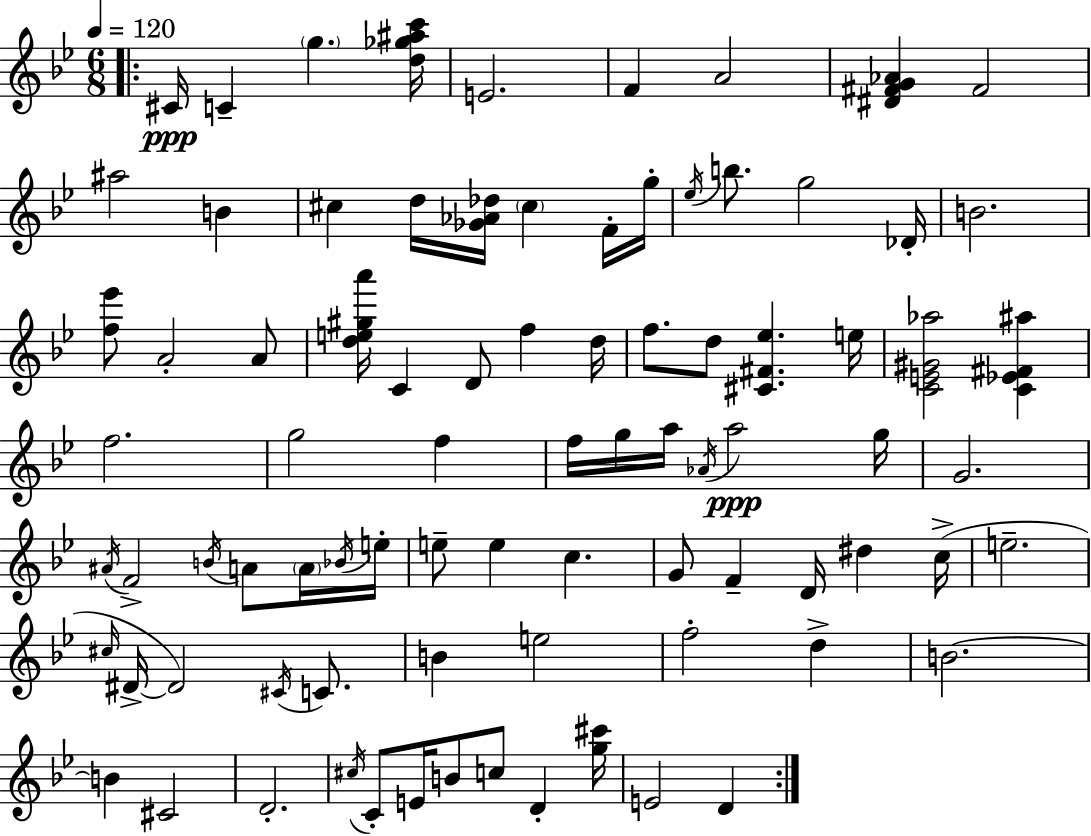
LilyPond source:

{
  \clef treble
  \numericTimeSignature
  \time 6/8
  \key g \minor
  \tempo 4 = 120
  \repeat volta 2 { \bar ".|:" cis'16\ppp c'4-- \parenthesize g''4. <d'' ges'' ais'' c'''>16 | e'2. | f'4 a'2 | <dis' fis' g' aes'>4 fis'2 | \break ais''2 b'4 | cis''4 d''16 <ges' aes' des''>16 \parenthesize cis''4 f'16-. g''16-. | \acciaccatura { ees''16 } b''8. g''2 des'16-. | b'2. | \break <f'' ees'''>8 a'2-. a'8 | <d'' e'' gis'' a'''>16 c'4 d'8 f''4 d''16 | f''8. d''8 <cis' fis' ees''>4. e''16 | <c' e' gis' aes''>2 <c' ees' fis' ais''>4 | \break f''2. | g''2 f''4 | f''16 g''16 a''16 \acciaccatura { aes'16 }\ppp a''2 g''16 | g'2. | \break \acciaccatura { ais'16 } f'2-> \acciaccatura { b'16 } a'8 \parenthesize a'16 \acciaccatura { bes'16 } e''16-. | e''8-- e''4 c''4. | g'8 f'4-- d'16 dis''4 c''16->( | e''2.-- | \break \grace { cis''16 } dis'16->~ dis'2) \acciaccatura { cis'16 } c'8. | b'4 e''2 | f''2-. d''4-> | b'2.~ | \break b'4 cis'2 | d'2.-. | \acciaccatura { cis''16 } c'8-. e'16 b'8 c''8 d'4-. <g'' cis'''>16 | e'2 d'4 | \break }
}